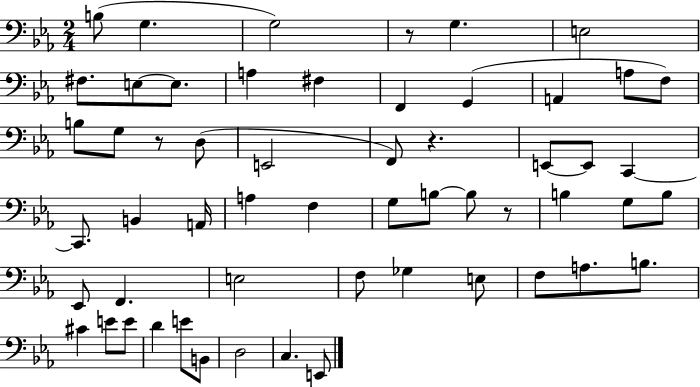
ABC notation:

X:1
T:
M:2/4
L:1/8
K:Eb clef=bass
(=B, G,3 | G,4) | z G,3 | =E,4 |
^F,3/2 =E,- =E,3/2 | =A,2 ^F,2 | F,,2 (G,,2 | =A,,2 =A, F,) |
=B, G, z (D, | =E,,4 | F,,) z3 | =E,,- =E,, C,,2- |
C,,3/2 =B,,2 =A,,/2 | =A,2 F,2 | G, =B,- =B, z | =B,2 G, =B, |
E,, F,,3 | =E,4 | F, _G,2 =E, | F, =A,3/2 =B,3/2 |
^C2 =E =E | D2 =E =B,, | D,4 | C,3 =E,, |]